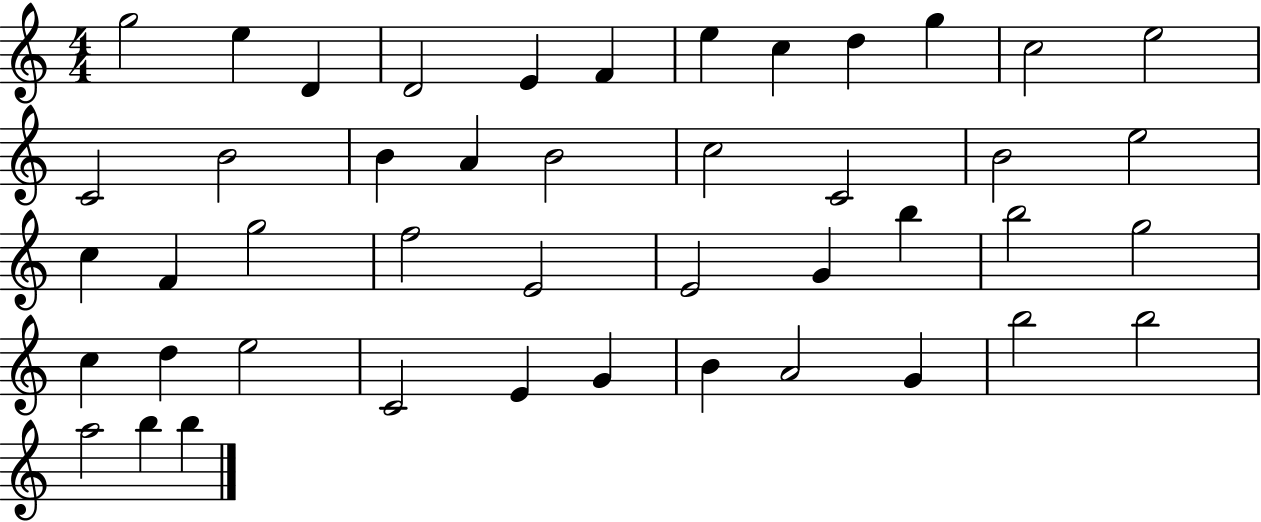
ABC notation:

X:1
T:
M:4/4
L:1/8
K:C
g4 e2 D2 | D4 E2 F2 | e2 c2 d2 g2 | c4 e4 |
C4 B4 | B2 A2 B4 | c4 C4 | B4 e4 |
c2 F2 g4 | f4 E4 | E4 G2 b2 | b4 g4 |
c2 d2 e4 | C4 E2 G2 | B2 A4 G2 | b4 b4 |
a4 b2 b2 |]